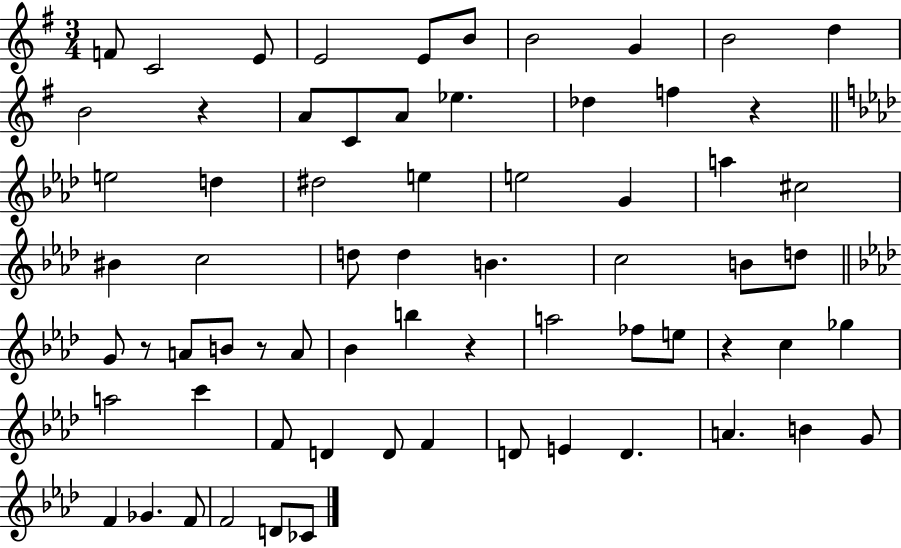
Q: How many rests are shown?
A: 6